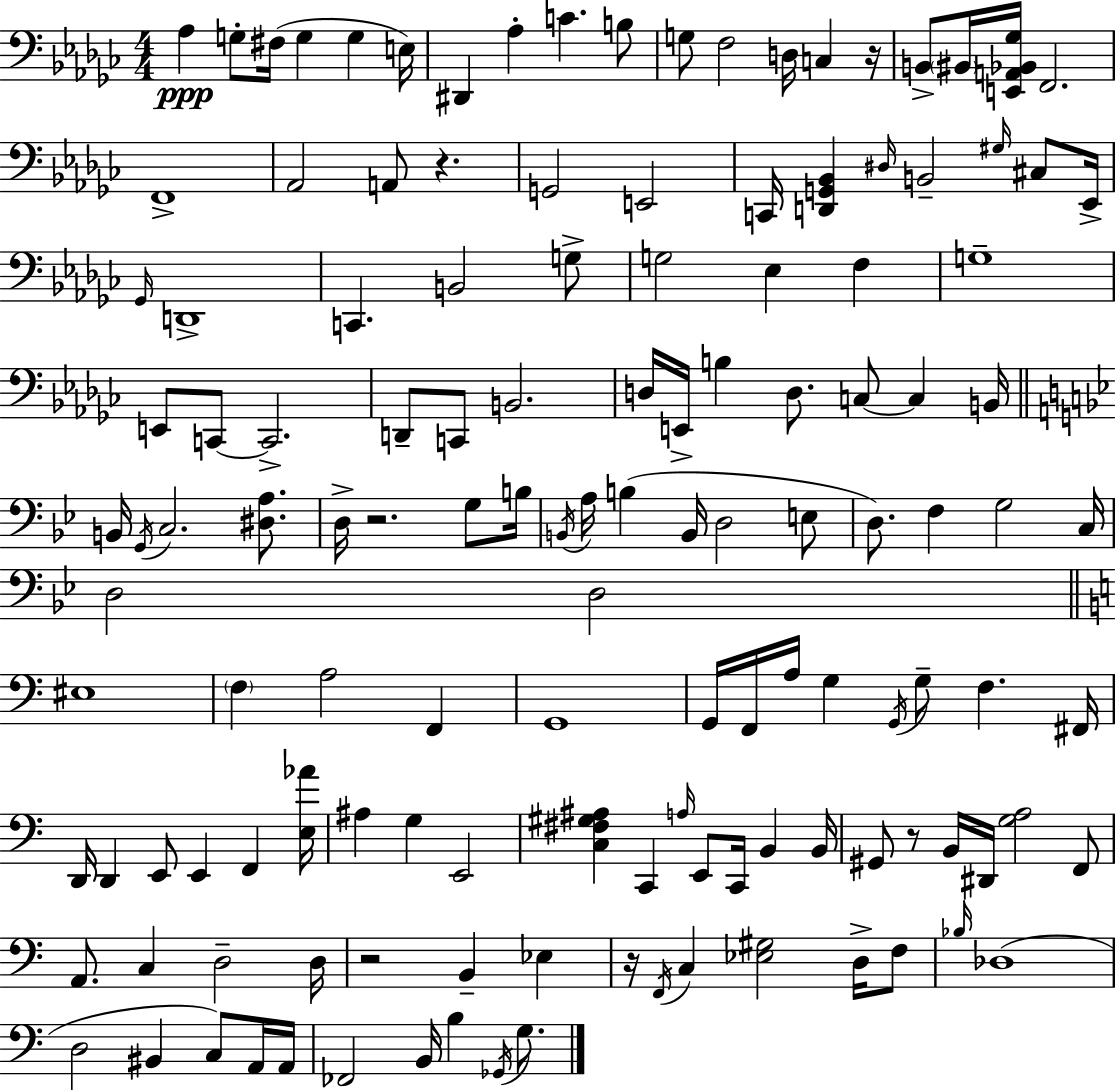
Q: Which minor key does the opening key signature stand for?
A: Eb minor